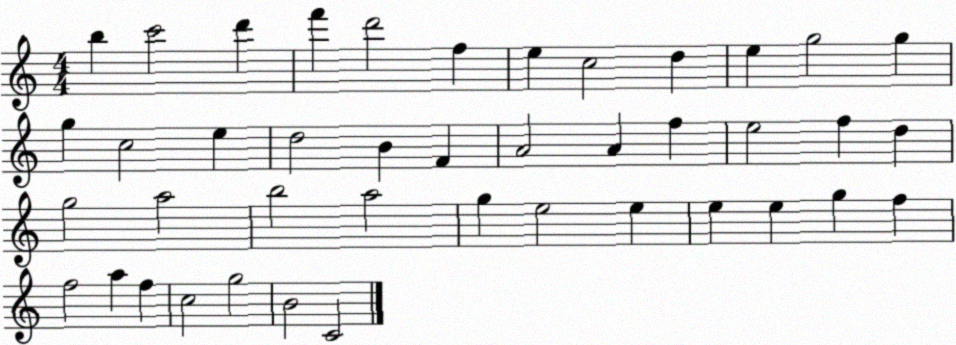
X:1
T:
M:4/4
L:1/8
K:C
b2 c'4 d'2 | f'2 d'4 f2 | e2 c4 d2 | e2 g4 g2 |
g2 c4 e2 | d4 B2 F2 | A4 A2 f2 | e4 f2 d2 |
g4 a4 | b4 a4 | g2 e4 e2 | e2 e2 g2 f2 |
f4 a2 f2 | c4 g4 | B4 C4 |]